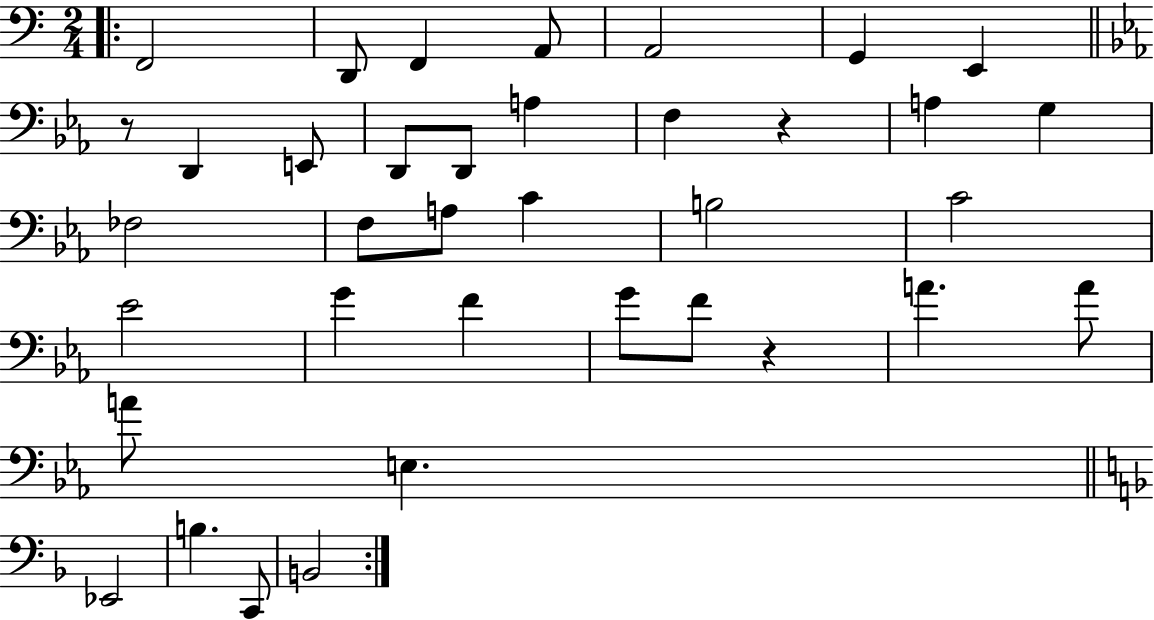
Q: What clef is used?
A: bass